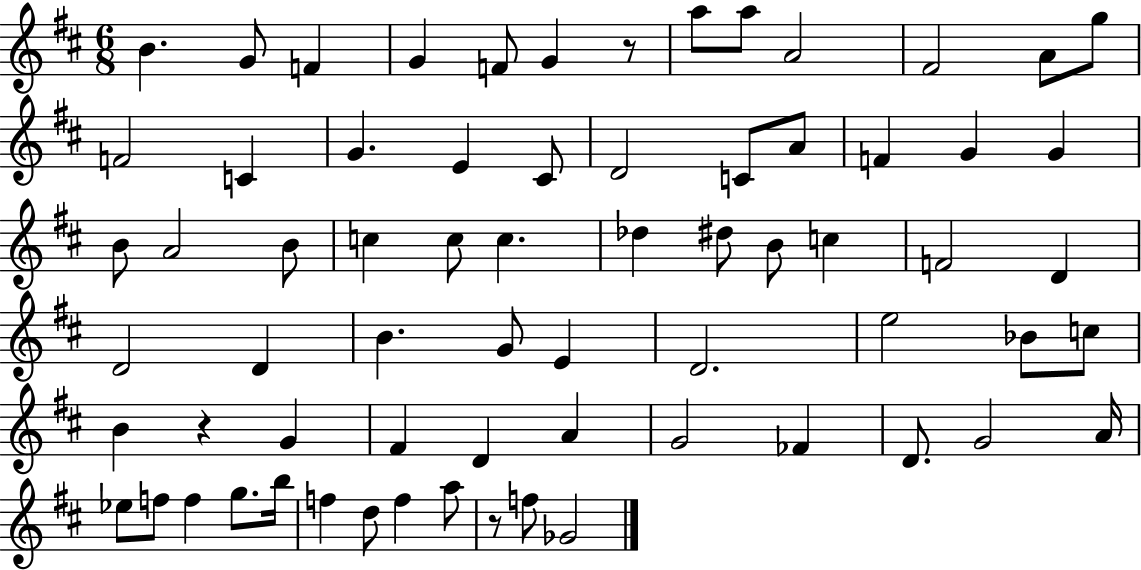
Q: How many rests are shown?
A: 3